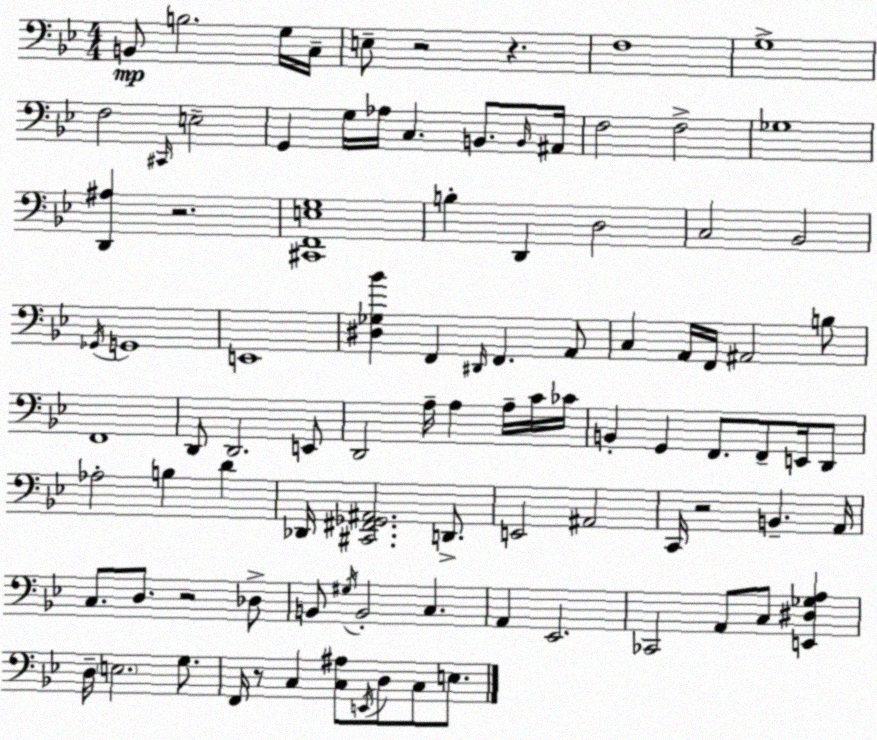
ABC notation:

X:1
T:
M:4/4
L:1/8
K:Gm clef=bass
!mp!=B,, =B,6 G,/2 !tenuto!C,/2 | !tenuto!=E, z4 z3 | F,8 | !accent!G,8 |
F,4 {^C,,/2} !tenuto!=E,4 | G,,2 G,/2 _A,/2 C,3 =B,,3/2 {=B,,/2} ^A,,/2 | F,4 !accent!F,4 | _G,8 |
[D,,^A,]2 z6 | [^C,,F,,=E,G,]8 | .=B,2 D,,2 D,4 | C,4 B,,4 |
{/_G,,/2} =G,,8 | =E,,8 | [^D,_G,B]2 F,,2 {^D,,/2} F,,3 A,, | C,2 A,,/2 F,,/2 ^A,,4 =B, |
F,,8 | D,, D,,6 =E,, | D,,4 !tenuto!A,/2 A,2 !tenuto!A,/2 C/2 _C/2 | .=B,,2 G,,2 F,,3/2 !tenuto!F,, =E,,/2 D,, |
._A,4 =B,2 D2 | _D,,/2 [^C,,^F,,_G,,^A,,]6 !accent!=D,,3/2 | =E,,4 ^A,,4 | C,,/2 z4 !tenuto!=B,,3 A,,/2 |
C,3/2 D,3/2 z4 !accent!_D, | =B,, {/^G,/2} .=B,,4 C,3 | A,,2 E,,6 | _C,,4 A,, =C, [=E,,^D,_G,A,]2 |
!tenuto!D,/2 =E,6 G,3/2 | F,,/2 z C,2 [C,^A,] {/=E,,/2} D, C, =E,3/2 |]